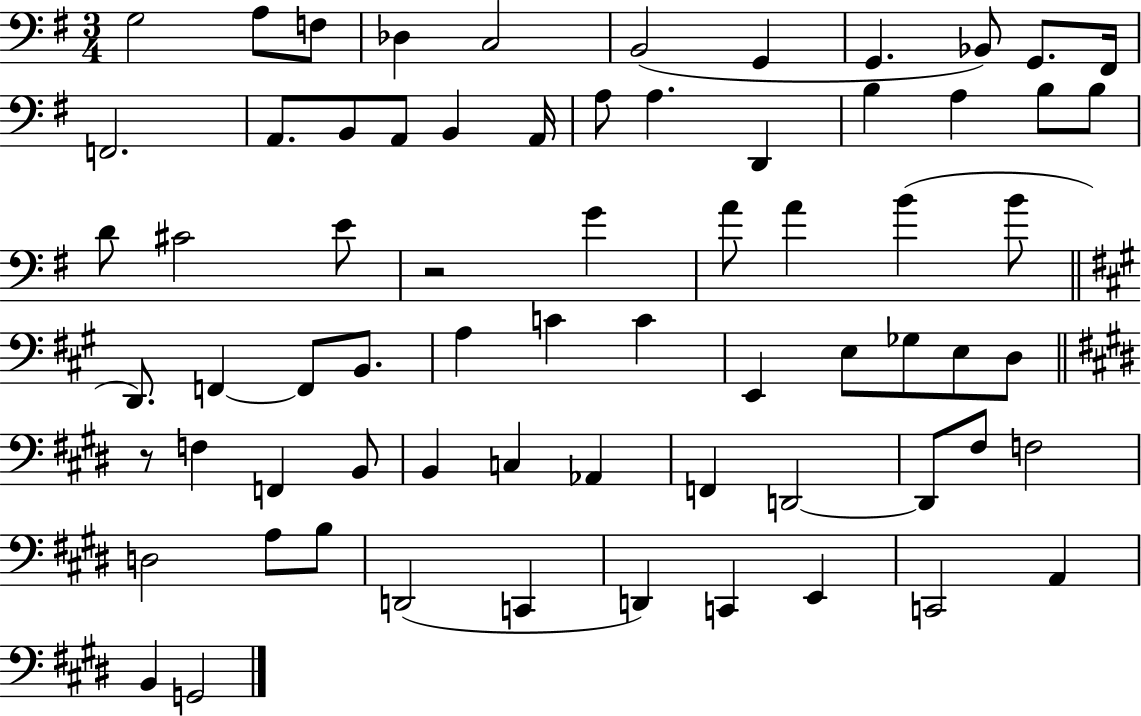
{
  \clef bass
  \numericTimeSignature
  \time 3/4
  \key g \major
  g2 a8 f8 | des4 c2 | b,2( g,4 | g,4. bes,8) g,8. fis,16 | \break f,2. | a,8. b,8 a,8 b,4 a,16 | a8 a4. d,4 | b4 a4 b8 b8 | \break d'8 cis'2 e'8 | r2 g'4 | a'8 a'4 b'4( b'8 | \bar "||" \break \key a \major d,8.) f,4~ f,8 b,8. | a4 c'4 c'4 | e,4 e8 ges8 e8 d8 | \bar "||" \break \key e \major r8 f4 f,4 b,8 | b,4 c4 aes,4 | f,4 d,2~ | d,8 fis8 f2 | \break d2 a8 b8 | d,2( c,4 | d,4) c,4 e,4 | c,2 a,4 | \break b,4 g,2 | \bar "|."
}